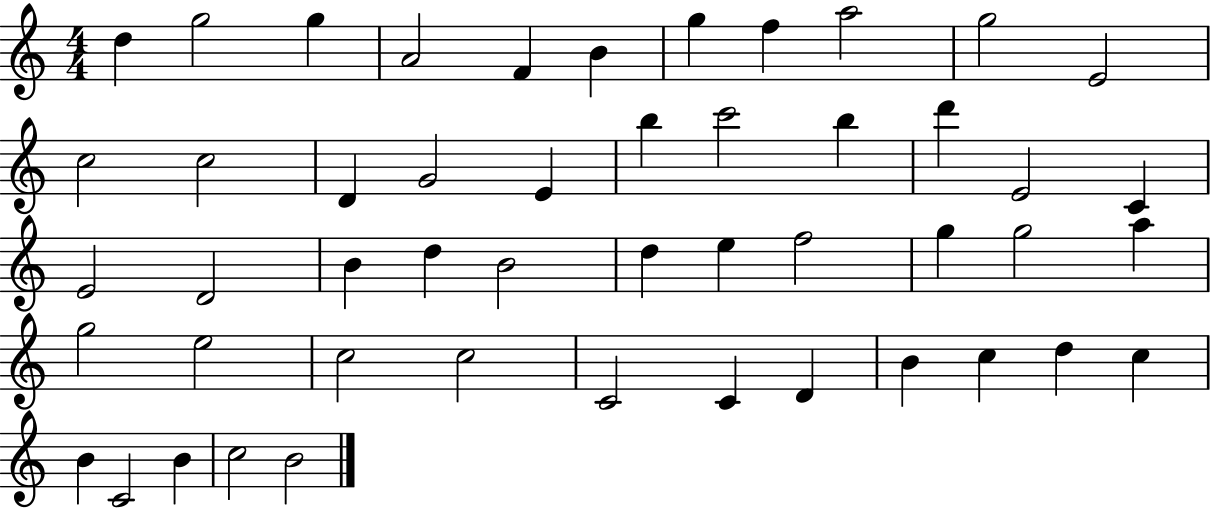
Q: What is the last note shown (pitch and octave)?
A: B4